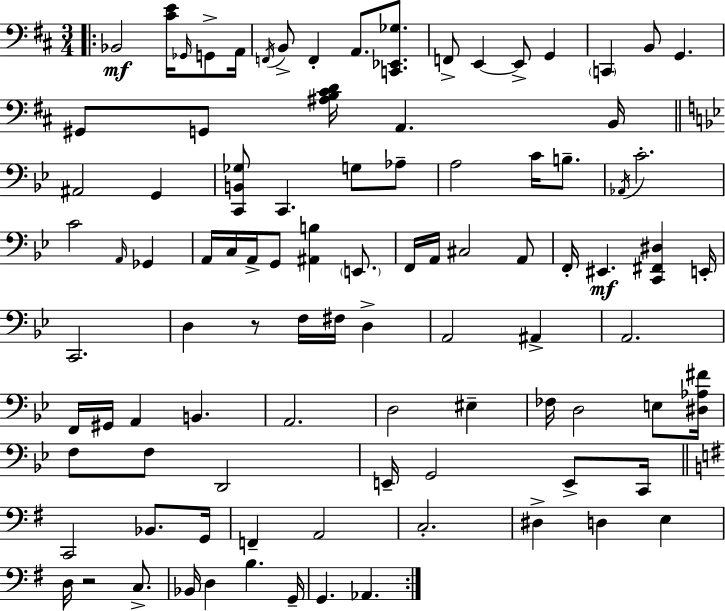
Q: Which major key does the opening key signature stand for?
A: D major